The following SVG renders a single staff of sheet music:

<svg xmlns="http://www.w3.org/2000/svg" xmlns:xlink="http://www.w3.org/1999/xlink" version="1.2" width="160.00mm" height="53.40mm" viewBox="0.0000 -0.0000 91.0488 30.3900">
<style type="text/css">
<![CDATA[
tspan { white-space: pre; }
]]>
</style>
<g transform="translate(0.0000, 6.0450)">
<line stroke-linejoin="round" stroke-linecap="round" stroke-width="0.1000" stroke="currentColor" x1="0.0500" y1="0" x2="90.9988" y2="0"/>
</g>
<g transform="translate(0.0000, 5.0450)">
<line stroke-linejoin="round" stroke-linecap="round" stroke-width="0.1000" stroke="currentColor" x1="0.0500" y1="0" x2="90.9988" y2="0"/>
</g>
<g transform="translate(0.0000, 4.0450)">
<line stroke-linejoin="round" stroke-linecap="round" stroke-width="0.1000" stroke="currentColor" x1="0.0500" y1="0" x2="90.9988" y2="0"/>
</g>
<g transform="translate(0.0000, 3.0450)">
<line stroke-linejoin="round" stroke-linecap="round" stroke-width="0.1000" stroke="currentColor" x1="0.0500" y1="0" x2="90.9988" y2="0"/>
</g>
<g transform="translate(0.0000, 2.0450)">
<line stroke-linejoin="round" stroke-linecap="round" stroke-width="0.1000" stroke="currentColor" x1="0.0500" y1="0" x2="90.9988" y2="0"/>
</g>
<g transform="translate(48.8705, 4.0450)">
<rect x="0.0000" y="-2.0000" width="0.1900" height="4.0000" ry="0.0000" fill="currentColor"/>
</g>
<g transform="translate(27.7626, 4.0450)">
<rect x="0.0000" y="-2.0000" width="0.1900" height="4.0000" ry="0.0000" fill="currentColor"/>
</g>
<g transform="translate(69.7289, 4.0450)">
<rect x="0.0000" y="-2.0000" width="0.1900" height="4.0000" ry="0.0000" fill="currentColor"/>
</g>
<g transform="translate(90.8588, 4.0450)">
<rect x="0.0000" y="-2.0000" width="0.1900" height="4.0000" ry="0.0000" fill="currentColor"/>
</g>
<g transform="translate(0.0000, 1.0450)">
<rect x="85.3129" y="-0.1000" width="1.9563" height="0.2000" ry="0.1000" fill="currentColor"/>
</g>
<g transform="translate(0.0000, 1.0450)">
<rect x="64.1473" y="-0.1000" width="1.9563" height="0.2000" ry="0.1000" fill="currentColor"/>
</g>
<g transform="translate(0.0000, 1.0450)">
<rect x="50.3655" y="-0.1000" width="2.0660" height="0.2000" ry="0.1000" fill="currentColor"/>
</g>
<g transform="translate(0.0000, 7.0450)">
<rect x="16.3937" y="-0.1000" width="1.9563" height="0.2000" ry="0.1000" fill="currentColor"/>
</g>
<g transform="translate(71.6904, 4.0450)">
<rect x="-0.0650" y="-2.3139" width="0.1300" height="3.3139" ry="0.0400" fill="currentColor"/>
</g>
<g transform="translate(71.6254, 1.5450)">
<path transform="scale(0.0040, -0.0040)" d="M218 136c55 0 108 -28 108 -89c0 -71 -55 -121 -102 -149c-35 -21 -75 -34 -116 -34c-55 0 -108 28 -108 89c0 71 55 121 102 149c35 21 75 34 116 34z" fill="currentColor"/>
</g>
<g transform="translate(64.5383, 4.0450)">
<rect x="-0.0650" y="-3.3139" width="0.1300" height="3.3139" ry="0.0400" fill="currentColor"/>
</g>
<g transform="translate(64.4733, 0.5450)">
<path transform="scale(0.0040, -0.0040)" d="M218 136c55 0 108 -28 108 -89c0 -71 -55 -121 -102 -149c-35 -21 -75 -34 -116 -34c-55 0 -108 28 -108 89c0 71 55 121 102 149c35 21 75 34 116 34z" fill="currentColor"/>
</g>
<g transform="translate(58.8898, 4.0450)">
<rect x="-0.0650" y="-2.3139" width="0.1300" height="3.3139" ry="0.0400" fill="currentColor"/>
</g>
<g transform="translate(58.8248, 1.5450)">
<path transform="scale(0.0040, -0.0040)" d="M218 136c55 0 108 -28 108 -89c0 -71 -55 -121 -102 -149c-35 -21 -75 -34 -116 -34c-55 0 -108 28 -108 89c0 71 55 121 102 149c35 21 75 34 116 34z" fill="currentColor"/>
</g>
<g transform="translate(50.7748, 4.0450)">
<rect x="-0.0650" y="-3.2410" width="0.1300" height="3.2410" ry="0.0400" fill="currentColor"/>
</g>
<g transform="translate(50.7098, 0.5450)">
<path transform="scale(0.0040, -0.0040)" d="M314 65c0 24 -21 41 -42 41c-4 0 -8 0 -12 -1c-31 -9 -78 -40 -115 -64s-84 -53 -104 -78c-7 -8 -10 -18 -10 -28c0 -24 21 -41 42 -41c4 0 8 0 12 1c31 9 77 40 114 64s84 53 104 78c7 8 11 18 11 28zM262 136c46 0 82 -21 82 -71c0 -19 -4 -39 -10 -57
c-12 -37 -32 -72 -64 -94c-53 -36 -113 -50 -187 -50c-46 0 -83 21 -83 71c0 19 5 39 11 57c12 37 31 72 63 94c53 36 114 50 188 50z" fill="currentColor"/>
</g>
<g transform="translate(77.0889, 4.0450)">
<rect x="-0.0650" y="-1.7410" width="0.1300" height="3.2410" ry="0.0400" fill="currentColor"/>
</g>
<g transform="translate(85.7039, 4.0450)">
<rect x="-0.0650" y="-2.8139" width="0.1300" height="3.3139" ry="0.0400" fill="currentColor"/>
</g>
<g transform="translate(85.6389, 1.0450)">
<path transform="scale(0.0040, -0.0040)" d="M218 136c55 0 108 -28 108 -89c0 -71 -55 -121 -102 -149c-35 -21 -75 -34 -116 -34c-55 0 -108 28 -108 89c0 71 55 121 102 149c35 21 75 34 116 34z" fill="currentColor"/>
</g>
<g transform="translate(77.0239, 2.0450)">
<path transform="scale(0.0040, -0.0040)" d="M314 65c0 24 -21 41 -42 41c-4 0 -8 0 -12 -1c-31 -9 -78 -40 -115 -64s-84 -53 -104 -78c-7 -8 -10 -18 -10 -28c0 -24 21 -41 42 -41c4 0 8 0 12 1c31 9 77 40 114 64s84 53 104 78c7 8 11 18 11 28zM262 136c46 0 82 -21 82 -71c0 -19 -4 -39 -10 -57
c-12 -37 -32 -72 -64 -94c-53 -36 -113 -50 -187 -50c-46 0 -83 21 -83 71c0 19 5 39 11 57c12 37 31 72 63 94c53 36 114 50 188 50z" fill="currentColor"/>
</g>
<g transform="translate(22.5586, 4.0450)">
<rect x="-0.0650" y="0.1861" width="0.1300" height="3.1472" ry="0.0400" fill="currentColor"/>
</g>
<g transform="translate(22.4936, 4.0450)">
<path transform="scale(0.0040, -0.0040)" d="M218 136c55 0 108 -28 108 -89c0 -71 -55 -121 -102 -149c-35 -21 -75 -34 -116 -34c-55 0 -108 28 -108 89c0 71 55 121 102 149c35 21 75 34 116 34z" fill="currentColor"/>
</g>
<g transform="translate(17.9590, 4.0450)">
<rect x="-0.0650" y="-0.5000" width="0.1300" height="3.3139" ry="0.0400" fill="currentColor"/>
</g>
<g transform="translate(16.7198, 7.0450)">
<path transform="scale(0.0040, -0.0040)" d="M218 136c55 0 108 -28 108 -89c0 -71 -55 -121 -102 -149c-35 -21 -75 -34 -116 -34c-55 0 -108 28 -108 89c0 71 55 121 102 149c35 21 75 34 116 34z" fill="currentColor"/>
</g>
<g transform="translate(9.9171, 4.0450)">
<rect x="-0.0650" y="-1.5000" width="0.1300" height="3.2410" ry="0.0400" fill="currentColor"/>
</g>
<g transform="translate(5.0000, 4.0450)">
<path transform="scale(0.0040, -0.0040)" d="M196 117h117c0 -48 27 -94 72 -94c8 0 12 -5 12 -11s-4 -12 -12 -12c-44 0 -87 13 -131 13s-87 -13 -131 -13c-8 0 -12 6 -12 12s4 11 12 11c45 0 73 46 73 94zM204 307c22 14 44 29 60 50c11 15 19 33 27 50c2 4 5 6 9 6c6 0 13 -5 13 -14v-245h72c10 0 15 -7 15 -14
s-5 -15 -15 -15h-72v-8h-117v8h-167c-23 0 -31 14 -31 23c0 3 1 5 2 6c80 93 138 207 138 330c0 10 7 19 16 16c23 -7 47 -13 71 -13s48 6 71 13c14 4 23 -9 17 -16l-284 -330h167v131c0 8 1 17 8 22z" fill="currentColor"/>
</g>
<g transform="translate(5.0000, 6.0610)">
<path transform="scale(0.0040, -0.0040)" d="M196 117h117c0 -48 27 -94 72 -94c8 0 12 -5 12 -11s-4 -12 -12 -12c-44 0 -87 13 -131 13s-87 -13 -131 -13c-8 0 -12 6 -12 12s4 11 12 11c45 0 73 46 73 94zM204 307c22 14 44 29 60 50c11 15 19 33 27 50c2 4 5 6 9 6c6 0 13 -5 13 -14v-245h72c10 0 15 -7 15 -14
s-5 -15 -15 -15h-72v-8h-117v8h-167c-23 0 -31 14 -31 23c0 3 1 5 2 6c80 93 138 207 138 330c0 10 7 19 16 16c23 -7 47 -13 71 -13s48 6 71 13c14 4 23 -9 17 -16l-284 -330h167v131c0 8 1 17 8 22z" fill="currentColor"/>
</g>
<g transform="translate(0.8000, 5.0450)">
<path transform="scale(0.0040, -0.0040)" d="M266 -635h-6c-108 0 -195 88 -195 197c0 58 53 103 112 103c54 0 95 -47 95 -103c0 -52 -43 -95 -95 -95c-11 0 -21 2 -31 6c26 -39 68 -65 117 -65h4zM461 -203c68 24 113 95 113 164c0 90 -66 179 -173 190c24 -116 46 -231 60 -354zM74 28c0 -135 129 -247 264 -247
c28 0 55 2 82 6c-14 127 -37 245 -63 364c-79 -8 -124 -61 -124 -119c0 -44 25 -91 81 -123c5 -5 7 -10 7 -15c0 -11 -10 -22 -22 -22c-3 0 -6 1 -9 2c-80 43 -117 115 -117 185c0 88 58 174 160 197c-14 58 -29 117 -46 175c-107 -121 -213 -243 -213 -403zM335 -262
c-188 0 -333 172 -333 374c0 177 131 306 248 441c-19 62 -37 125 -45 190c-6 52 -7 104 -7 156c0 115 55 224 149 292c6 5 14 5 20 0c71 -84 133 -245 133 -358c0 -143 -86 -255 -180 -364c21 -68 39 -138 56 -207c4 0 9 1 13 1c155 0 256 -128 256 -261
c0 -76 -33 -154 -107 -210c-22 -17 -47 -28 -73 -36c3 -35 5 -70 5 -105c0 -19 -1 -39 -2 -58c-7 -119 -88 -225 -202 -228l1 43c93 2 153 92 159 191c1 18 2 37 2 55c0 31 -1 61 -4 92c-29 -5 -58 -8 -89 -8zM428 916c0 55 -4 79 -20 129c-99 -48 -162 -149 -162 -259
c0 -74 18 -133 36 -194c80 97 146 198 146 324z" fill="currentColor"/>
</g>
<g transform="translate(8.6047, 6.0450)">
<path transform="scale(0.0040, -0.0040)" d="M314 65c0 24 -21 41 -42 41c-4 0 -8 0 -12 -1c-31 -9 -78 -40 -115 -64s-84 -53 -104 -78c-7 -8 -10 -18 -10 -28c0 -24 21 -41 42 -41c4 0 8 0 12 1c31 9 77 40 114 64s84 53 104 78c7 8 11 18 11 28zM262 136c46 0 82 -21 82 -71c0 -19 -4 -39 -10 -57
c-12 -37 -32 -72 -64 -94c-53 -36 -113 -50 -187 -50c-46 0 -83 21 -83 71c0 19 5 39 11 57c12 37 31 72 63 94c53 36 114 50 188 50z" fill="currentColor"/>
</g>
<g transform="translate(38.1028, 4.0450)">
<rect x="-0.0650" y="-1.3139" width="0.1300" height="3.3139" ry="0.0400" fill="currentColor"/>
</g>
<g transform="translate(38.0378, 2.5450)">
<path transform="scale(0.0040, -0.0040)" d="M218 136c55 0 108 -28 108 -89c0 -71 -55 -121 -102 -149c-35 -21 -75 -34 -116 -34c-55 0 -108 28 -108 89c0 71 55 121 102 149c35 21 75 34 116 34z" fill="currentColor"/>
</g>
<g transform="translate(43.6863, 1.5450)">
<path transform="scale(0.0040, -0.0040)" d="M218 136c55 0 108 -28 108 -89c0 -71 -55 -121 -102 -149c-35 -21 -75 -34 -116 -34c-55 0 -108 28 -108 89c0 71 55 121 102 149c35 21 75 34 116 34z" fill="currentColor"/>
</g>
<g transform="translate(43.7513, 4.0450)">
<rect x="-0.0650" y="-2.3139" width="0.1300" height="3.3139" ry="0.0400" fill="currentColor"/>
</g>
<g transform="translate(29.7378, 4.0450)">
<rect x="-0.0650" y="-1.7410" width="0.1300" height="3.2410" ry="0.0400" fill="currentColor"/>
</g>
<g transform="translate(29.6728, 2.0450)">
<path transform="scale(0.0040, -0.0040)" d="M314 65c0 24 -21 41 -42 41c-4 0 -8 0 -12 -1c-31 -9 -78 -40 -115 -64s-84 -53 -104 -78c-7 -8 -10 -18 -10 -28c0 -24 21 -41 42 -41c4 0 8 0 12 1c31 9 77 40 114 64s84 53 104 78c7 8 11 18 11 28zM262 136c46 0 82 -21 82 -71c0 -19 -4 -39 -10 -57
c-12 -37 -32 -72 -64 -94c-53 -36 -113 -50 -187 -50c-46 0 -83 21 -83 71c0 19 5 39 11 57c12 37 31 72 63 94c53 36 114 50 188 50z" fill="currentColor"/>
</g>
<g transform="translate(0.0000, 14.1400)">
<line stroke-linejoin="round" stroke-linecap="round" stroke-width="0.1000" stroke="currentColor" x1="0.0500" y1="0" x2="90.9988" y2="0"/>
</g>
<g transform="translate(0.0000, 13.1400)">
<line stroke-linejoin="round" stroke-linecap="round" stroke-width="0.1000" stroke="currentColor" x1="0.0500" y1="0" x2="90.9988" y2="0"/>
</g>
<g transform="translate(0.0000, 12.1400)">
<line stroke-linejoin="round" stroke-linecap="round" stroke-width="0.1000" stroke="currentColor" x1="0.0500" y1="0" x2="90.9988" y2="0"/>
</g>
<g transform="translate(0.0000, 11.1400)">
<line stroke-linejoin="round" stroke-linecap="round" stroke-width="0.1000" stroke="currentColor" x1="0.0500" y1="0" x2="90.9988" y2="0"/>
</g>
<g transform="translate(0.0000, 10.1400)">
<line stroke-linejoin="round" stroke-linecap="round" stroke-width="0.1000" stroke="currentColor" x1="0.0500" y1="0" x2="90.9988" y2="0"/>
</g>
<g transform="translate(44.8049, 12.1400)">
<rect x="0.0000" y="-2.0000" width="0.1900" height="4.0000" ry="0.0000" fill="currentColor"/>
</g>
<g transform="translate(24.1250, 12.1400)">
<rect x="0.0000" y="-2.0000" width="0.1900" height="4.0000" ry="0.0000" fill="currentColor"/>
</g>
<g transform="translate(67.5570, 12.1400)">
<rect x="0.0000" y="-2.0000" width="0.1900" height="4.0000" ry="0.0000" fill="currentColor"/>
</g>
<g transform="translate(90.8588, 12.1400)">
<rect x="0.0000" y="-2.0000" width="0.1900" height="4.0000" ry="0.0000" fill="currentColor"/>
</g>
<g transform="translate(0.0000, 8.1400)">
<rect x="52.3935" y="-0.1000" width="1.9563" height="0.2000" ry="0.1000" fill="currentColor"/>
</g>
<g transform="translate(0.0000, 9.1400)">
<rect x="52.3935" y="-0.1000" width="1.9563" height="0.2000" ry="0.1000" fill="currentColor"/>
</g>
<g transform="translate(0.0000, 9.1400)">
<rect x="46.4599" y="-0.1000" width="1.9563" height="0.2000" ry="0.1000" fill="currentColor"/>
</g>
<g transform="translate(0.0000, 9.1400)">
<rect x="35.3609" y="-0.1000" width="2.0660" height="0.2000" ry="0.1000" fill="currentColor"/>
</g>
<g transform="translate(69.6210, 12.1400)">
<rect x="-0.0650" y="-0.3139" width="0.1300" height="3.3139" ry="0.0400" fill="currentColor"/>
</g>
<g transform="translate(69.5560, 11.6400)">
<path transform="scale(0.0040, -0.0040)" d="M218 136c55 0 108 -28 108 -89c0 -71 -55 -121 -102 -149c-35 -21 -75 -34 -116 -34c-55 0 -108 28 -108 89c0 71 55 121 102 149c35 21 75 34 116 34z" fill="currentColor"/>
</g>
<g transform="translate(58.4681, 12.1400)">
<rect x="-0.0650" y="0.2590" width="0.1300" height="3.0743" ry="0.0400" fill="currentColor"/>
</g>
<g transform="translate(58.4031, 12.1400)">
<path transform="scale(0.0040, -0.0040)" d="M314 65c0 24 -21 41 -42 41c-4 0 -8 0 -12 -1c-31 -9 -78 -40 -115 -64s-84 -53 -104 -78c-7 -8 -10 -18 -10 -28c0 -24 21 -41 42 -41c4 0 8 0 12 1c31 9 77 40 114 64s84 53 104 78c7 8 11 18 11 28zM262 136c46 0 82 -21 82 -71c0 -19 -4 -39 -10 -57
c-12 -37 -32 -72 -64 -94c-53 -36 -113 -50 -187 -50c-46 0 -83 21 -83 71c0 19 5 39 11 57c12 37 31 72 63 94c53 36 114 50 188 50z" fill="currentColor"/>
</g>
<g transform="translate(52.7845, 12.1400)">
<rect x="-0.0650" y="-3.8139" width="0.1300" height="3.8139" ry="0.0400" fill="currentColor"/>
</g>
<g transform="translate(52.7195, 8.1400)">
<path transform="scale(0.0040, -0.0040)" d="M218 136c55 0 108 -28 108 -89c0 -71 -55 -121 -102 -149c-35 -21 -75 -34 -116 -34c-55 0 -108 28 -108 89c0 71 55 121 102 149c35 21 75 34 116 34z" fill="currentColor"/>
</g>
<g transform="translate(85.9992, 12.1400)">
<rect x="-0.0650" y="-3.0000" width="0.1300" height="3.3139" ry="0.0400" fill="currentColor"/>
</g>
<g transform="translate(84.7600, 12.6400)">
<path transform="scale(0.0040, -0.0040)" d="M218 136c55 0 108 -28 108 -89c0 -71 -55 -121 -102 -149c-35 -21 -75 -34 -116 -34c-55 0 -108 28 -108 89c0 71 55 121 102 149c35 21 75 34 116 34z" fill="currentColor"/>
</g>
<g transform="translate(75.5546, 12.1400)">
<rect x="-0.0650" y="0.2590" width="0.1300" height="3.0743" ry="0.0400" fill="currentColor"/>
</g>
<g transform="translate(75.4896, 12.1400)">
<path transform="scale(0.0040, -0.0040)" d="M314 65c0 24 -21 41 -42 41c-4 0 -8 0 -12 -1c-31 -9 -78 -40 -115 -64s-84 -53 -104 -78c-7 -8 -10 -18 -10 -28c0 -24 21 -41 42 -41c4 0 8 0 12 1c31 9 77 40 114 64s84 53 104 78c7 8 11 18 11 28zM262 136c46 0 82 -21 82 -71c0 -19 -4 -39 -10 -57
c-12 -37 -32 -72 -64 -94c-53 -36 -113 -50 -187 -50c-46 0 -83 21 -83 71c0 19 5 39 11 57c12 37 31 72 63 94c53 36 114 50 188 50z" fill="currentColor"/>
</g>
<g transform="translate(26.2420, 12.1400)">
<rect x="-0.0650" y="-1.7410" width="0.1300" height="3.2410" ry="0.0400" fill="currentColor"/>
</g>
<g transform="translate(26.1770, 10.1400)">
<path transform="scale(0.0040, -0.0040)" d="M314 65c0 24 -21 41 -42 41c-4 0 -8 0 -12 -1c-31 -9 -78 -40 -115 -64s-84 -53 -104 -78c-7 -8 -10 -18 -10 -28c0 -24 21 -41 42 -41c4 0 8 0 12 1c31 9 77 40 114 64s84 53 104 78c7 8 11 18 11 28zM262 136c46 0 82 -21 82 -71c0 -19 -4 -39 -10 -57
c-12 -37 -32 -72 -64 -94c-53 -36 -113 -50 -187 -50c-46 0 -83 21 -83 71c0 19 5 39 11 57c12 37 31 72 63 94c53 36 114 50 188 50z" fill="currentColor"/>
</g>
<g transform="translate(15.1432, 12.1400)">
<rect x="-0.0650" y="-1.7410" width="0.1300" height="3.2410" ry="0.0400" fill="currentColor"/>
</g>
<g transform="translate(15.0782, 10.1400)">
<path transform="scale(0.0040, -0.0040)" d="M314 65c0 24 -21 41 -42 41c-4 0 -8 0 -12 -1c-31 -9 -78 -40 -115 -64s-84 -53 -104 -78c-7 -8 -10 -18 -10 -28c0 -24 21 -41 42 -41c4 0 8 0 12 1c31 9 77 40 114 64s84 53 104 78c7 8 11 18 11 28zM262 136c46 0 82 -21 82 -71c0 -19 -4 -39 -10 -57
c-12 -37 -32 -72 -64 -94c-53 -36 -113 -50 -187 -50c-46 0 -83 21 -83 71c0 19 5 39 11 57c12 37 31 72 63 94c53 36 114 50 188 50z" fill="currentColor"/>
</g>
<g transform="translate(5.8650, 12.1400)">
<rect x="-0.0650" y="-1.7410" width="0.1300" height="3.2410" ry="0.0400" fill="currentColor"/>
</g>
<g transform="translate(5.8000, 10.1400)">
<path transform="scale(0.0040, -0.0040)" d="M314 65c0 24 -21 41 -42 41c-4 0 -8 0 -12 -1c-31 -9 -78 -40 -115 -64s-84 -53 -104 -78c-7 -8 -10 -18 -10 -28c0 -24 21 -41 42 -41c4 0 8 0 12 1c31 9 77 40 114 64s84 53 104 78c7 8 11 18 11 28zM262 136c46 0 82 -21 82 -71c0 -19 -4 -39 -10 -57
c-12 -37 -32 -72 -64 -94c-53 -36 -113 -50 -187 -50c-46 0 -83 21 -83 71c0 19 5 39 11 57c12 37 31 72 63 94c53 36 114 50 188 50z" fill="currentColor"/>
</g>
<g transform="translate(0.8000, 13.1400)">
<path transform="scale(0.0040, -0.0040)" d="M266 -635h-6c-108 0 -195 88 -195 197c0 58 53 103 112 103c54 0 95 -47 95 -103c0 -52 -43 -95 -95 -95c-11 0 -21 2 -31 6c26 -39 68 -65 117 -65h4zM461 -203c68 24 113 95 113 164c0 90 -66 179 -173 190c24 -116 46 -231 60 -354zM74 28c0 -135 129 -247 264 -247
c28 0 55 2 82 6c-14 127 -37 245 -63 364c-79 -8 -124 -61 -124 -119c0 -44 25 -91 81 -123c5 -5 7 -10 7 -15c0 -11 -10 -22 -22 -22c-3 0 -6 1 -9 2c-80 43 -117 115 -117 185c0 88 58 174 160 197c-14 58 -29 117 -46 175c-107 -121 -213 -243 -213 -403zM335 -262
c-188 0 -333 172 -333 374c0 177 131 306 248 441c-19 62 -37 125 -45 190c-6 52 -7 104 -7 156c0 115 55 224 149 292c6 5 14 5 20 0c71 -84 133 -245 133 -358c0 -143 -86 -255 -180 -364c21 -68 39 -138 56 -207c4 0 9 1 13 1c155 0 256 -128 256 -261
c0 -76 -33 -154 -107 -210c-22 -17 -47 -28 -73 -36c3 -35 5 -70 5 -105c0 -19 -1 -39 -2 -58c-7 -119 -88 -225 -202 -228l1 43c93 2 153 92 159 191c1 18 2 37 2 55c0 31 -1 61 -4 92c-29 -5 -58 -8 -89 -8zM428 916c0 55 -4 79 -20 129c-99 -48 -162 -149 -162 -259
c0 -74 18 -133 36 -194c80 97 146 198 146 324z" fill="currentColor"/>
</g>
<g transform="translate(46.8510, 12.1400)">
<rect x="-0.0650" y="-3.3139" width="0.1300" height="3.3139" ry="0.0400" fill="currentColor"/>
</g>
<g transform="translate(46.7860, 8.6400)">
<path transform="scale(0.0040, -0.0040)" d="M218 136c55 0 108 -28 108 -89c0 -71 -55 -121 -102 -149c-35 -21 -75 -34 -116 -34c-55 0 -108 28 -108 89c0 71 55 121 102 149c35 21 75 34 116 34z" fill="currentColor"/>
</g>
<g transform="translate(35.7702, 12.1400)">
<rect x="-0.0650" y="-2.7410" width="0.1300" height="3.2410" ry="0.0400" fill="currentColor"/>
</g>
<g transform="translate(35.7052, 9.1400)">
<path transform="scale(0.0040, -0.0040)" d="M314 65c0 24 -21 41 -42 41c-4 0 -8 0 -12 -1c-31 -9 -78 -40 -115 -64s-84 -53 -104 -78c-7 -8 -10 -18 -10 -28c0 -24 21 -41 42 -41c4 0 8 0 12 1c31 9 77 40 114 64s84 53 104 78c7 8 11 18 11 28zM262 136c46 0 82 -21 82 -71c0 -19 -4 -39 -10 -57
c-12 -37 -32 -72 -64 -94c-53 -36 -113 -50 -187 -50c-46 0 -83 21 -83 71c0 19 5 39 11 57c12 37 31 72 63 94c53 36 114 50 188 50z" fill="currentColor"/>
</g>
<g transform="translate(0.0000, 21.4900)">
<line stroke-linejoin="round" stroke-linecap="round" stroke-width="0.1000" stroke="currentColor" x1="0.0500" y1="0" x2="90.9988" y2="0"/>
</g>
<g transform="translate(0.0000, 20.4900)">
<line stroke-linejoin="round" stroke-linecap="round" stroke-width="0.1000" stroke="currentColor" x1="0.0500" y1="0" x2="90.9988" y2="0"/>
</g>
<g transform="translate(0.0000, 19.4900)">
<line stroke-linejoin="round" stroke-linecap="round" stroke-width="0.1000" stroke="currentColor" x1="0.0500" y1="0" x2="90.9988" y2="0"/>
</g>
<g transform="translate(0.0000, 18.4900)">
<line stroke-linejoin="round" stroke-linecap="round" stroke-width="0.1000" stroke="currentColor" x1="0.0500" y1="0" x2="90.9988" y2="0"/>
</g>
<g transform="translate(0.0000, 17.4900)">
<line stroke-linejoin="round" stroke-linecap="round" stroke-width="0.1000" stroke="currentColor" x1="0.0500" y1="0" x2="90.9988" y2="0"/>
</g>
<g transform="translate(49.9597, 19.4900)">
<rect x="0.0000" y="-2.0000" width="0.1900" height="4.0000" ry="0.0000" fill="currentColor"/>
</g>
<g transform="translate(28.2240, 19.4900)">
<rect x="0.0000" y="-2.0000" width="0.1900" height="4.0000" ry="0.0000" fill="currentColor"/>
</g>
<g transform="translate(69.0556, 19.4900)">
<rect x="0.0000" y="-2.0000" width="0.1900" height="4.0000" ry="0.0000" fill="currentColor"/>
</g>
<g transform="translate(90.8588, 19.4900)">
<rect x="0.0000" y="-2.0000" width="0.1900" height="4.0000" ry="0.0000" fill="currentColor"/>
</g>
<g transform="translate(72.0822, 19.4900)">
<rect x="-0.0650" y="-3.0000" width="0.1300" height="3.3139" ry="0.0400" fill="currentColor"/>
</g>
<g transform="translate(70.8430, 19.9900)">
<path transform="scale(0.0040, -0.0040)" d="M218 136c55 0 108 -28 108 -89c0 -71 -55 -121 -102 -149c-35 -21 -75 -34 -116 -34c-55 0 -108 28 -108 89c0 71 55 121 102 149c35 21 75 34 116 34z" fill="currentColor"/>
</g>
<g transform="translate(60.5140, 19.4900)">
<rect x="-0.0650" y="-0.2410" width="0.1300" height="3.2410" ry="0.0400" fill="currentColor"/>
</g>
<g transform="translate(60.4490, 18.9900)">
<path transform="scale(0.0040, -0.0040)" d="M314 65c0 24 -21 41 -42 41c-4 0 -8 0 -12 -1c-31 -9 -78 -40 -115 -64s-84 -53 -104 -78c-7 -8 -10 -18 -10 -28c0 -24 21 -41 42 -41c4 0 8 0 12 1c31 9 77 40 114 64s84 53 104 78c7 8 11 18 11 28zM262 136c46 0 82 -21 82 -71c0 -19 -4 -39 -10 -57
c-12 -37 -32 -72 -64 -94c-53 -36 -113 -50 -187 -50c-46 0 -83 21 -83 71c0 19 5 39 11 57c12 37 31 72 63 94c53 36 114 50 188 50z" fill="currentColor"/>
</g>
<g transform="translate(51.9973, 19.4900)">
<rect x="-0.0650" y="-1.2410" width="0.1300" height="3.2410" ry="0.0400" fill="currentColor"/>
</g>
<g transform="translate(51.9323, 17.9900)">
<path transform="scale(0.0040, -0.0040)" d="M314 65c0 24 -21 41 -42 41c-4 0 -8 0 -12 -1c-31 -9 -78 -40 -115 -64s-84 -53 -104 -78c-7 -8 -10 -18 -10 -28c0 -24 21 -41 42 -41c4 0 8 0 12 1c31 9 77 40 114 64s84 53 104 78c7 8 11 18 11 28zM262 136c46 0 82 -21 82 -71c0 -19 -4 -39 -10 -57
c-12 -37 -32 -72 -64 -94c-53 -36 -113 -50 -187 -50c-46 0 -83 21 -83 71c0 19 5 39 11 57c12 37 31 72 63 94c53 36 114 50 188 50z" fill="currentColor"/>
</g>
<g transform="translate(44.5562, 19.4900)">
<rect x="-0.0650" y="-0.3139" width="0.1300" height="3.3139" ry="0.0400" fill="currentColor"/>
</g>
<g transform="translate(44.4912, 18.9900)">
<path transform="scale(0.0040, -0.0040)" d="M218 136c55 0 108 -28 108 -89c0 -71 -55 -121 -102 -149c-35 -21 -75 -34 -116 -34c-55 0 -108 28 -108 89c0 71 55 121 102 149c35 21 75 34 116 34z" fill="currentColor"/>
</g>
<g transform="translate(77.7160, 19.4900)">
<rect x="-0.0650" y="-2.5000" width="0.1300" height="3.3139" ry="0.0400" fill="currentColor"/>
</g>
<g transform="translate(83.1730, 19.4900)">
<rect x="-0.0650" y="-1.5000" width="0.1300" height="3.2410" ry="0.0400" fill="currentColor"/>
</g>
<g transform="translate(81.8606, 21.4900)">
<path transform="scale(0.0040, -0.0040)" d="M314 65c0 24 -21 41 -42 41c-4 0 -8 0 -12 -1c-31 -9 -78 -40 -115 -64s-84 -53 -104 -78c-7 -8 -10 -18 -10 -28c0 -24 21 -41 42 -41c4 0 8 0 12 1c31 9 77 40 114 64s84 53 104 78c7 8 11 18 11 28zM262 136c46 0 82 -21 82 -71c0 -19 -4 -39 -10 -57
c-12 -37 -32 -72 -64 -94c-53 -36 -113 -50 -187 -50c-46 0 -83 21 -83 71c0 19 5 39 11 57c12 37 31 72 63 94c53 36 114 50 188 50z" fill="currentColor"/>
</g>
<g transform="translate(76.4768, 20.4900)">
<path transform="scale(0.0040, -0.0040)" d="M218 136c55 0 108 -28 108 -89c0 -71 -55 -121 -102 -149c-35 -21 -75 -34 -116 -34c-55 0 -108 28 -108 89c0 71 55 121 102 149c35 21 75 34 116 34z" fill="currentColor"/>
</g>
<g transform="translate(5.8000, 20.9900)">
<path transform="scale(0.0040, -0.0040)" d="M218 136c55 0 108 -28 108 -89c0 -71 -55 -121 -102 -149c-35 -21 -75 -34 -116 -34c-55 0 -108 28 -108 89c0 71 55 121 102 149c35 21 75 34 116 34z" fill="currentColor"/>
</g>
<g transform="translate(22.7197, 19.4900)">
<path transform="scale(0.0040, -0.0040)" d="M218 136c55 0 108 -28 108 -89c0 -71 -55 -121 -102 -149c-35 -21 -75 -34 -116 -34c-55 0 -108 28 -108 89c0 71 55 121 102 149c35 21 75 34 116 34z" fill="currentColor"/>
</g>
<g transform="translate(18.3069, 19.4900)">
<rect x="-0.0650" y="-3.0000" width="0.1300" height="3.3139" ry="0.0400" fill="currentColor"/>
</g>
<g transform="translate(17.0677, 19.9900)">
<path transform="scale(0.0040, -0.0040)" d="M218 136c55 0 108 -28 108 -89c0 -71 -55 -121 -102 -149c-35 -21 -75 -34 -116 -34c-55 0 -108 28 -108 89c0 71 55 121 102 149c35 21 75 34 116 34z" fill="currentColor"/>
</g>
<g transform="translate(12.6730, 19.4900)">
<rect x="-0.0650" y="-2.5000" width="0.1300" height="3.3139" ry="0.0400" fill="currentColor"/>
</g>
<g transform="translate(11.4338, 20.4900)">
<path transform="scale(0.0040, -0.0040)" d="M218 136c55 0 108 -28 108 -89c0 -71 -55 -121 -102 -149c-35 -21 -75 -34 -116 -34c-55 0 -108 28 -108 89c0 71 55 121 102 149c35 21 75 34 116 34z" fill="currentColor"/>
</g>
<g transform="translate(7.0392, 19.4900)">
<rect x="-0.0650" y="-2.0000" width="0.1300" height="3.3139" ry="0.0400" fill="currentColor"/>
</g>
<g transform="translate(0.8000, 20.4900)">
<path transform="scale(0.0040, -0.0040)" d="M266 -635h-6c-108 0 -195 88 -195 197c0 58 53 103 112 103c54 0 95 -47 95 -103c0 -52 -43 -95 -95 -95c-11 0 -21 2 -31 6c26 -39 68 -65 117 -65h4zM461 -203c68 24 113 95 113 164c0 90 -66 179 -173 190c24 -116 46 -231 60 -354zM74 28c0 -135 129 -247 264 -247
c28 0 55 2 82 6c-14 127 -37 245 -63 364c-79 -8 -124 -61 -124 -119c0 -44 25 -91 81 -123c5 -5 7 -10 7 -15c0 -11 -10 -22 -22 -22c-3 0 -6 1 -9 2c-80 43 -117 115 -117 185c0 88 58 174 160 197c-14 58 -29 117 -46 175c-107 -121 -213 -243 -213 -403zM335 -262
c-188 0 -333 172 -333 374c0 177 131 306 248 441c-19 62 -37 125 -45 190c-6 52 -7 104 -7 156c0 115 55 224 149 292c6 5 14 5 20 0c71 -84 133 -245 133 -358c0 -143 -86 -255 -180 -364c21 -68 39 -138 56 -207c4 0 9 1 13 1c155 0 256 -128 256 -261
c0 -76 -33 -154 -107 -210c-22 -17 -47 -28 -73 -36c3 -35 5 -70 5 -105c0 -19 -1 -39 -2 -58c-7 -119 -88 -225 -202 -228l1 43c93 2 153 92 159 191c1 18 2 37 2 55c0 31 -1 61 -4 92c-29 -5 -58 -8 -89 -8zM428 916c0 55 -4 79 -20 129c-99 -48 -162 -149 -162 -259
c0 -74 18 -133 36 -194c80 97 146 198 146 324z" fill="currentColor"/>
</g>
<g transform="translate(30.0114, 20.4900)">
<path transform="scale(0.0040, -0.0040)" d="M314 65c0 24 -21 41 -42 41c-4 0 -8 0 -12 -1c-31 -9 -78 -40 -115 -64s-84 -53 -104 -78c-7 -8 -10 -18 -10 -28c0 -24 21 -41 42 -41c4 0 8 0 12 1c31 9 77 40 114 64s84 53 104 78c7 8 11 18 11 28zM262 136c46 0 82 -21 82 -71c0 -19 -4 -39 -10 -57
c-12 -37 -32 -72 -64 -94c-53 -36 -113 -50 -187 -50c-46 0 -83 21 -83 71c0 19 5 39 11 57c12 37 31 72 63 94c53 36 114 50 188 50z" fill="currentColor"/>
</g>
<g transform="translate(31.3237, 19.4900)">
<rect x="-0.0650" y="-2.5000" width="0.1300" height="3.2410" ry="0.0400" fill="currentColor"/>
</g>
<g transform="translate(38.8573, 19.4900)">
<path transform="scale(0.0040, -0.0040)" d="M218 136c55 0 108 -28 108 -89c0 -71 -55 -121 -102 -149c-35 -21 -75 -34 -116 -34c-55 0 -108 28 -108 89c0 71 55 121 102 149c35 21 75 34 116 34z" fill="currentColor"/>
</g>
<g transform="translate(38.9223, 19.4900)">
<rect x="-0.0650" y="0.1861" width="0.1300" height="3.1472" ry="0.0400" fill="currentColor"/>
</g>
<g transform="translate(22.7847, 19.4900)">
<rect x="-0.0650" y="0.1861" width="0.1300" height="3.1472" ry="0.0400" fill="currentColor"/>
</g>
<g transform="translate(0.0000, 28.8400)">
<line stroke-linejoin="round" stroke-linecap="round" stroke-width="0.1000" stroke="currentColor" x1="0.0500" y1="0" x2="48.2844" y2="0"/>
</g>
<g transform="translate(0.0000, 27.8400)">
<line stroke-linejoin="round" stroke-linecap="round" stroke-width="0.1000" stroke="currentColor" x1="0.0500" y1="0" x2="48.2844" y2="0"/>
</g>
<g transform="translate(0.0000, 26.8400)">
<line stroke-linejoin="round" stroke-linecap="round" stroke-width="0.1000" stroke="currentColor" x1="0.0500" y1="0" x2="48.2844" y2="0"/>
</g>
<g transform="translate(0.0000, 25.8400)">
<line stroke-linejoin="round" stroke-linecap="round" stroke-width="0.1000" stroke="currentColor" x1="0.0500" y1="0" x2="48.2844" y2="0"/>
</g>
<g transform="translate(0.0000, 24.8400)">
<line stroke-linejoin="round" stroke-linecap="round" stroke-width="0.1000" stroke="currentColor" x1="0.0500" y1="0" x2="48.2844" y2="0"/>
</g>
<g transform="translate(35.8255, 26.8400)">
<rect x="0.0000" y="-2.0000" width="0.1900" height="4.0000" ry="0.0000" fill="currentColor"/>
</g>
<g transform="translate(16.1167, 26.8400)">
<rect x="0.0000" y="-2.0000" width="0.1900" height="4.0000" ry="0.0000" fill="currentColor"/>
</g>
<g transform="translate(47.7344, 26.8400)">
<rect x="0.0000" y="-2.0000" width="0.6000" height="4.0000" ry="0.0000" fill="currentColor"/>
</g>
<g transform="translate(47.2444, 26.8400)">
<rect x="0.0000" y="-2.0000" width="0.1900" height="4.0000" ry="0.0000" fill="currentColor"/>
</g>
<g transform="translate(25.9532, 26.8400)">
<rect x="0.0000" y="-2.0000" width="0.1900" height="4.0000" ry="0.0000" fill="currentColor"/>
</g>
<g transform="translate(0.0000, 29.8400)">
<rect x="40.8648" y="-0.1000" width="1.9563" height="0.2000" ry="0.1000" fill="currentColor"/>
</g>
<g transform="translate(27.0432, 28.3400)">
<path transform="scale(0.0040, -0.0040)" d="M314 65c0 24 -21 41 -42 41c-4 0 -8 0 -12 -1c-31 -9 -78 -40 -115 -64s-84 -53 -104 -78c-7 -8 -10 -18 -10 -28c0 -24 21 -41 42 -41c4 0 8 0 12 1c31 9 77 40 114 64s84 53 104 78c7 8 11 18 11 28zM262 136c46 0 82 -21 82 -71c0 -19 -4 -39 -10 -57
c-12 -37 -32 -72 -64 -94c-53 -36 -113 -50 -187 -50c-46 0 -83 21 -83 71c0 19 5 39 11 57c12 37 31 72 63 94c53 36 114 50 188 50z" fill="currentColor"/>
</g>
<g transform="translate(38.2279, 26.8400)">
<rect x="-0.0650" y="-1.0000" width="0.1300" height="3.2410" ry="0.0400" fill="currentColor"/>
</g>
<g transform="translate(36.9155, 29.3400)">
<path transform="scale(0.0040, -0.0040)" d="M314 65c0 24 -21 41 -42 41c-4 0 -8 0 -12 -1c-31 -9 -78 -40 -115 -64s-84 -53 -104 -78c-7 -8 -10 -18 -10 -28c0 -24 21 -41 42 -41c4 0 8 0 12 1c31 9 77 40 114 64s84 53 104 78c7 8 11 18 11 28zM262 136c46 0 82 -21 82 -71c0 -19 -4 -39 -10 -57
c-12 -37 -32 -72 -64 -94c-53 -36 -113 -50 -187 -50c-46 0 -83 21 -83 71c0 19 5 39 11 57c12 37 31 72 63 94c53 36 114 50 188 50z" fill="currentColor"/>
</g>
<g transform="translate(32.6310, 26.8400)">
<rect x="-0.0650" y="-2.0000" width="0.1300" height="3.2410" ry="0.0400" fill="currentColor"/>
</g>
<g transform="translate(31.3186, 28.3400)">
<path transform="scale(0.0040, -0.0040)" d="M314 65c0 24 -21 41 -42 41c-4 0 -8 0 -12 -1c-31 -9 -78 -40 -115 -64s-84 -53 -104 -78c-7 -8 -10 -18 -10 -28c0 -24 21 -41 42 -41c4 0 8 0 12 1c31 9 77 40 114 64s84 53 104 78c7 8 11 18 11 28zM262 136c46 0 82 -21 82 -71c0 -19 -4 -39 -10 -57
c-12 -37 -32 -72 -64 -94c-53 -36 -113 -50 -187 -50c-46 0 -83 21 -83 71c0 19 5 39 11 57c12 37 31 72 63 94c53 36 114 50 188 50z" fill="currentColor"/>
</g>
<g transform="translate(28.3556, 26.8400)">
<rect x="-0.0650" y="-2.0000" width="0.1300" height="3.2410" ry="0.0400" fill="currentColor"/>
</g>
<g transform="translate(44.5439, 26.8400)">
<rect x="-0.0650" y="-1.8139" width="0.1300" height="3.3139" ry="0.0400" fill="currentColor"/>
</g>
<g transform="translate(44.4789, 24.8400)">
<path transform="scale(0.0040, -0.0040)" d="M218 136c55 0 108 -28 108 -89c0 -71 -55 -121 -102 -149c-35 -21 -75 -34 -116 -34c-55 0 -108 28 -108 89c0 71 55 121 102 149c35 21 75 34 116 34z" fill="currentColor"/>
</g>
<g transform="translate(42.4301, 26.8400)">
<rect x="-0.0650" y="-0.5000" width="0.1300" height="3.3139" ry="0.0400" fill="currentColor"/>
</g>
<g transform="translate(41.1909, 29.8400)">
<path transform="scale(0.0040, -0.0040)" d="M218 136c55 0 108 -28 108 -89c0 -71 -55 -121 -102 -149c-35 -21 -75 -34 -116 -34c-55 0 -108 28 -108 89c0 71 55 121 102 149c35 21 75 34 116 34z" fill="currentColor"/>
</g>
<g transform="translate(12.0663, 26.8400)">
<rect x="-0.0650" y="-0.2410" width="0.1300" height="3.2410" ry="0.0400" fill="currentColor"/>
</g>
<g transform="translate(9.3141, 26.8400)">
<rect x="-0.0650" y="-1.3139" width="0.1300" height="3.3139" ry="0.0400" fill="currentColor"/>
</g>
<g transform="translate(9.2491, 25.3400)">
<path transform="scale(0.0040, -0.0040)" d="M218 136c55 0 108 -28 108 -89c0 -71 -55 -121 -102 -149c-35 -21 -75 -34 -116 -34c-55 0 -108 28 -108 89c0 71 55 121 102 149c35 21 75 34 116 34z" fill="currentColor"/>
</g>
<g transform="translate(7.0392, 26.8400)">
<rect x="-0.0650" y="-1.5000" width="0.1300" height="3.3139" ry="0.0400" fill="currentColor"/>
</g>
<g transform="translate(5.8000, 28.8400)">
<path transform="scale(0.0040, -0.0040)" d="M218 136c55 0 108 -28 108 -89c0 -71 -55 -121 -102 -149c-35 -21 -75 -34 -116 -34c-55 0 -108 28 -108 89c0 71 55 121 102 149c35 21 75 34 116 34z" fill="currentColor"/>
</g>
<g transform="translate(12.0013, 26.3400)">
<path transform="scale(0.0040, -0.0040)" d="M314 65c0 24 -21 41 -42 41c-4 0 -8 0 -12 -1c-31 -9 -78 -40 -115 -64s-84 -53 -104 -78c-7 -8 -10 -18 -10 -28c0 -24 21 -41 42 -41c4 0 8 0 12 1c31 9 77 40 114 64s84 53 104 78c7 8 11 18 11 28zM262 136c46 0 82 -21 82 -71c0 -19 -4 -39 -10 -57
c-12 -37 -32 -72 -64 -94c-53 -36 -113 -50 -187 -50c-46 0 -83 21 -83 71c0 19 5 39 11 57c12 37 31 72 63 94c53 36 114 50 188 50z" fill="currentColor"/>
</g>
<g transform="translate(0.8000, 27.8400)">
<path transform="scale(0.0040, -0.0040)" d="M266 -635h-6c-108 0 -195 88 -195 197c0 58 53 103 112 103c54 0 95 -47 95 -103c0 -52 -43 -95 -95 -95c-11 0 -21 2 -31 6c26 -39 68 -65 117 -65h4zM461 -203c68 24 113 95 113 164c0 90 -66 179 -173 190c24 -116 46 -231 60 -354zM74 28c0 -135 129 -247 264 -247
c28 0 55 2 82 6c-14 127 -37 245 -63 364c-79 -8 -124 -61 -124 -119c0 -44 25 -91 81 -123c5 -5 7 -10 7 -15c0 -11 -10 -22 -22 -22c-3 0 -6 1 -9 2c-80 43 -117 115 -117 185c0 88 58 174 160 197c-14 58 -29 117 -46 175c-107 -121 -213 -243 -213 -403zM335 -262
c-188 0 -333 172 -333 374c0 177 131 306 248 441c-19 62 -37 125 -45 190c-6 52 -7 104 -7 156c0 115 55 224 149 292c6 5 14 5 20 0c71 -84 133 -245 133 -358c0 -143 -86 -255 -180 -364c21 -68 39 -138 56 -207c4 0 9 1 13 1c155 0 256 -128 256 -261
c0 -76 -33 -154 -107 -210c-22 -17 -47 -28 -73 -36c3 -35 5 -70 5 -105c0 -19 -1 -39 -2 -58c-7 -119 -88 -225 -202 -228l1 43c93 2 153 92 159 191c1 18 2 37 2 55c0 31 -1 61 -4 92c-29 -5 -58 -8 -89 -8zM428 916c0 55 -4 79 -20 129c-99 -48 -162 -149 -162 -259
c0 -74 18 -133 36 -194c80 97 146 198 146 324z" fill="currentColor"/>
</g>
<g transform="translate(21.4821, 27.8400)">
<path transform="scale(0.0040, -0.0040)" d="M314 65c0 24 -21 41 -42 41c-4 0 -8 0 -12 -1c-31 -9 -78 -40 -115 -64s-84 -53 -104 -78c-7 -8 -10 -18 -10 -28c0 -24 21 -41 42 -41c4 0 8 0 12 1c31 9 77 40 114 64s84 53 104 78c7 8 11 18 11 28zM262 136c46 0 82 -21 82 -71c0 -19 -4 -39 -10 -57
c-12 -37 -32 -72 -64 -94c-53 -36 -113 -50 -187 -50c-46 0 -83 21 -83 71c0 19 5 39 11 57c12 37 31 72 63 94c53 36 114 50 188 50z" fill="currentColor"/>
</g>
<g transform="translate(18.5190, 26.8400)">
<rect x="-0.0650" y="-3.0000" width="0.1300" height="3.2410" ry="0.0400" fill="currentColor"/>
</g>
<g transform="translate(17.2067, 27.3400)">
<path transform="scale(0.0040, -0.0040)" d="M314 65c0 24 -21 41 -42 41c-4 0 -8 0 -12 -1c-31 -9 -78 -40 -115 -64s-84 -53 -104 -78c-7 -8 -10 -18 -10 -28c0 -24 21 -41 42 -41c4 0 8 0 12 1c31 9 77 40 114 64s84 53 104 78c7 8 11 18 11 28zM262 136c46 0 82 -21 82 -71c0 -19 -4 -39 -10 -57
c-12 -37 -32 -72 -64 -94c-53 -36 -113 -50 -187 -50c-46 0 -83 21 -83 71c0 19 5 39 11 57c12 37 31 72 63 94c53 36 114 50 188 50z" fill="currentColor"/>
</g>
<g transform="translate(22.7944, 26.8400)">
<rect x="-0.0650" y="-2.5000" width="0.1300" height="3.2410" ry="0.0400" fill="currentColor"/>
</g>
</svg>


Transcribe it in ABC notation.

X:1
T:
M:4/4
L:1/8
K:C
E4 C2 B2 | f4 e2 g2 | b4 g2 b2 | g2 f4 a2 |
f4 f4 | f4 a4 | b2 c'2 B4 | c2 B4 A2 |
F2 G2 A2 B2 | G4 B2 c2 | e4 c4 | A2 G2 E4 |
E2 e2 c4 | A4 G4 | F4 F4 | D4 C2 f2 |]